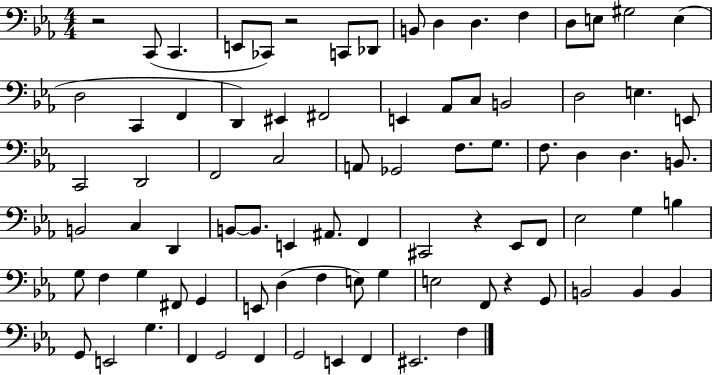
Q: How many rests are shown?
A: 4